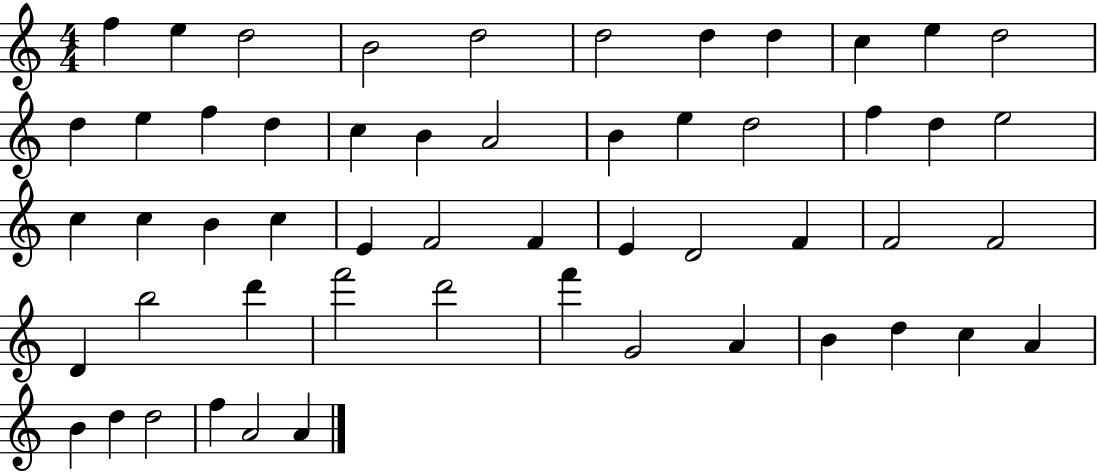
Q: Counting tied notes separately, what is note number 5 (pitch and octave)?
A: D5